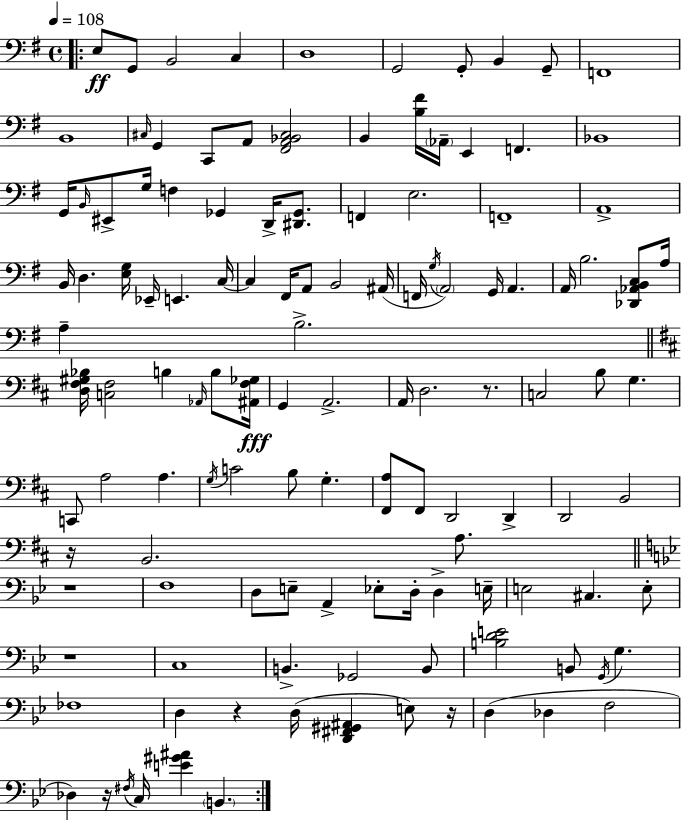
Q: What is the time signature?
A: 4/4